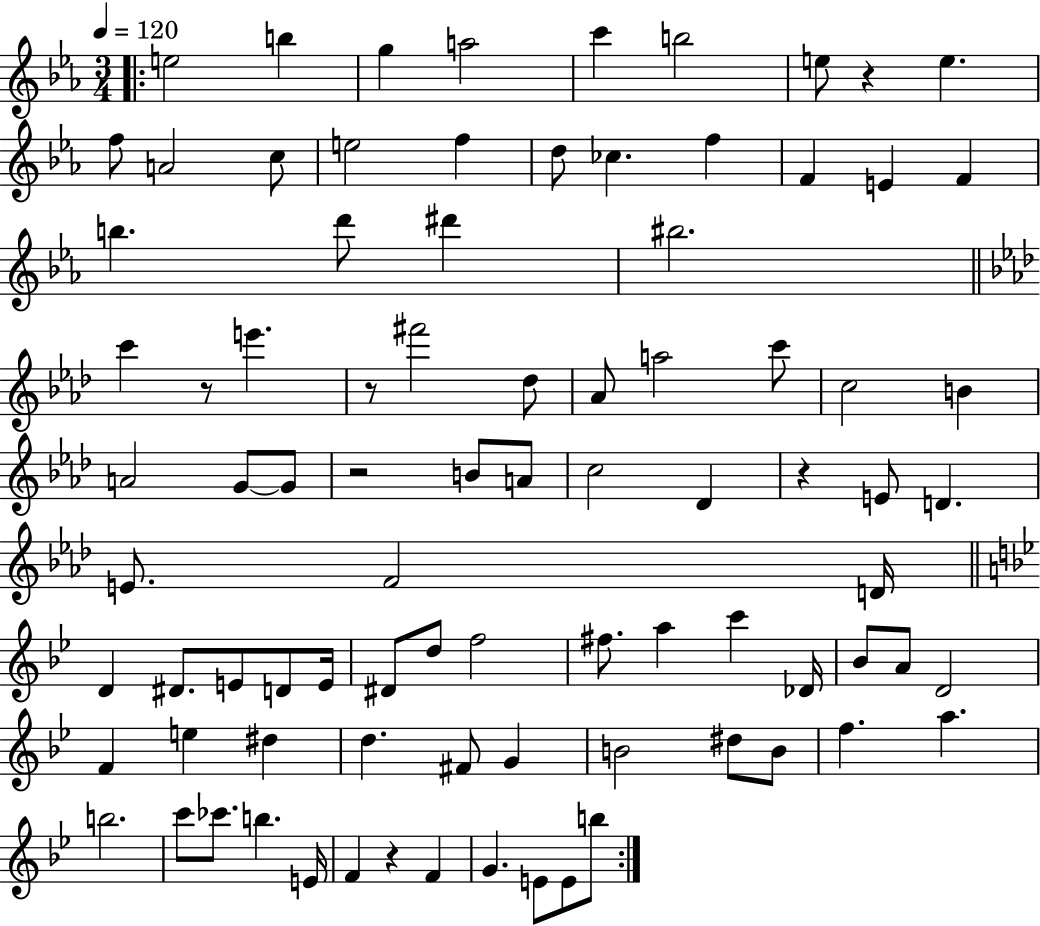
{
  \clef treble
  \numericTimeSignature
  \time 3/4
  \key ees \major
  \tempo 4 = 120
  \repeat volta 2 { \bar ".|:" e''2 b''4 | g''4 a''2 | c'''4 b''2 | e''8 r4 e''4. | \break f''8 a'2 c''8 | e''2 f''4 | d''8 ces''4. f''4 | f'4 e'4 f'4 | \break b''4. d'''8 dis'''4 | bis''2. | \bar "||" \break \key aes \major c'''4 r8 e'''4. | r8 fis'''2 des''8 | aes'8 a''2 c'''8 | c''2 b'4 | \break a'2 g'8~ g'8 | r2 b'8 a'8 | c''2 des'4 | r4 e'8 d'4. | \break e'8. f'2 d'16 | \bar "||" \break \key bes \major d'4 dis'8. e'8 d'8 e'16 | dis'8 d''8 f''2 | fis''8. a''4 c'''4 des'16 | bes'8 a'8 d'2 | \break f'4 e''4 dis''4 | d''4. fis'8 g'4 | b'2 dis''8 b'8 | f''4. a''4. | \break b''2. | c'''8 ces'''8. b''4. e'16 | f'4 r4 f'4 | g'4. e'8 e'8 b''8 | \break }
}